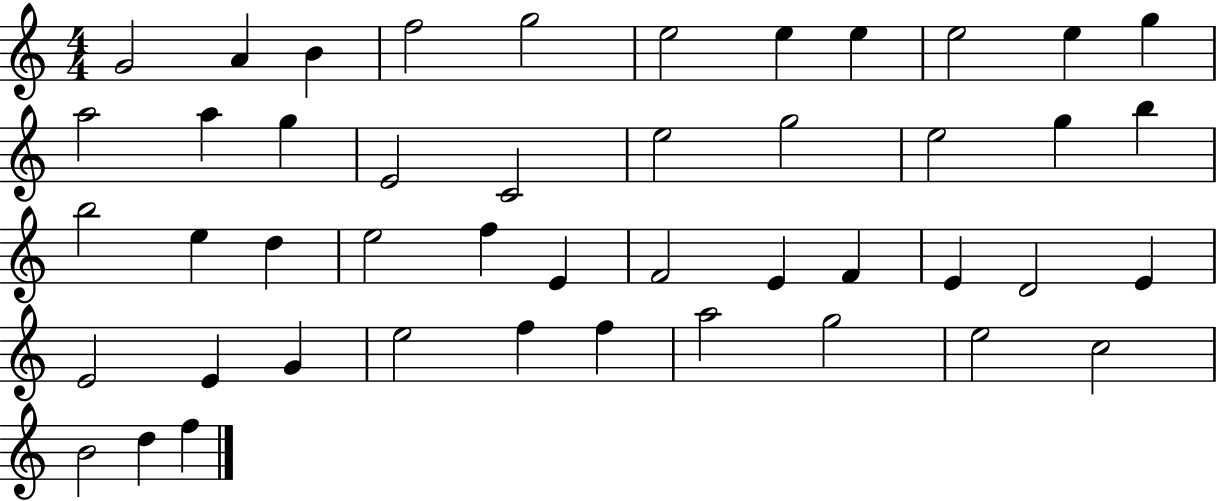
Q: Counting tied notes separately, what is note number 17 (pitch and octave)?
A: E5